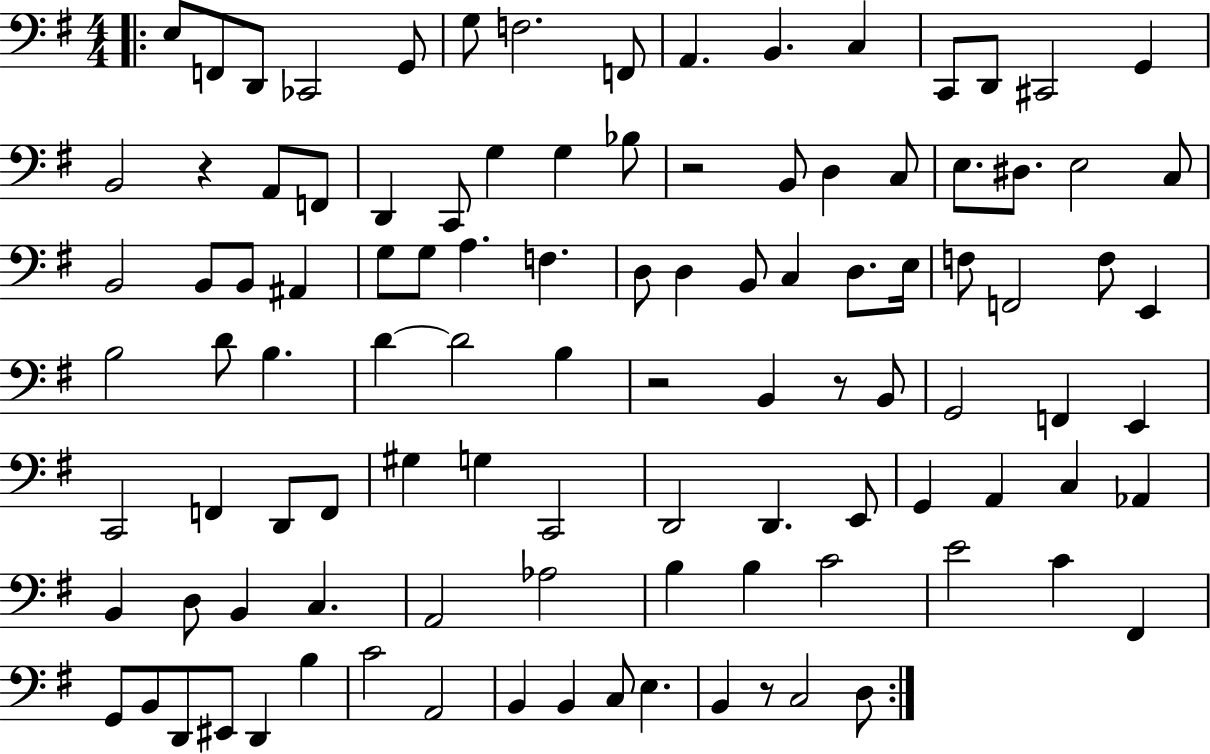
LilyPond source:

{
  \clef bass
  \numericTimeSignature
  \time 4/4
  \key g \major
  \repeat volta 2 { \bar ".|:" e8 f,8 d,8 ces,2 g,8 | g8 f2. f,8 | a,4. b,4. c4 | c,8 d,8 cis,2 g,4 | \break b,2 r4 a,8 f,8 | d,4 c,8 g4 g4 bes8 | r2 b,8 d4 c8 | e8. dis8. e2 c8 | \break b,2 b,8 b,8 ais,4 | g8 g8 a4. f4. | d8 d4 b,8 c4 d8. e16 | f8 f,2 f8 e,4 | \break b2 d'8 b4. | d'4~ d'2 b4 | r2 b,4 r8 b,8 | g,2 f,4 e,4 | \break c,2 f,4 d,8 f,8 | gis4 g4 c,2 | d,2 d,4. e,8 | g,4 a,4 c4 aes,4 | \break b,4 d8 b,4 c4. | a,2 aes2 | b4 b4 c'2 | e'2 c'4 fis,4 | \break g,8 b,8 d,8 eis,8 d,4 b4 | c'2 a,2 | b,4 b,4 c8 e4. | b,4 r8 c2 d8 | \break }
}